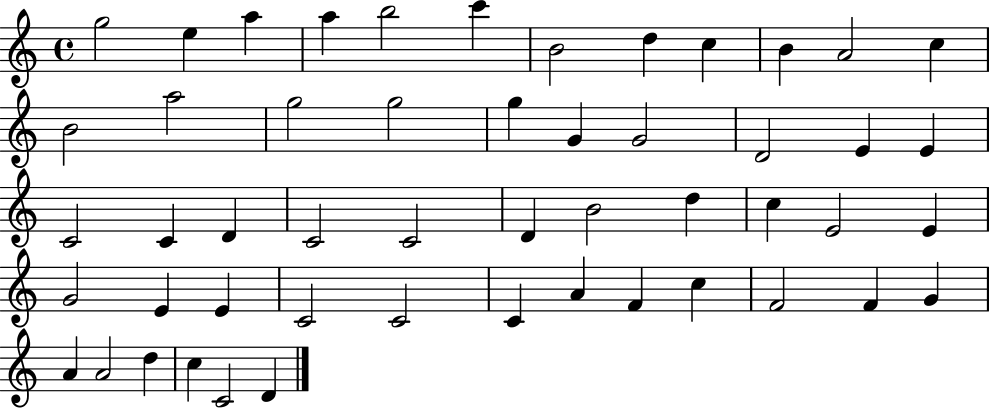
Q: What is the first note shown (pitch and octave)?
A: G5